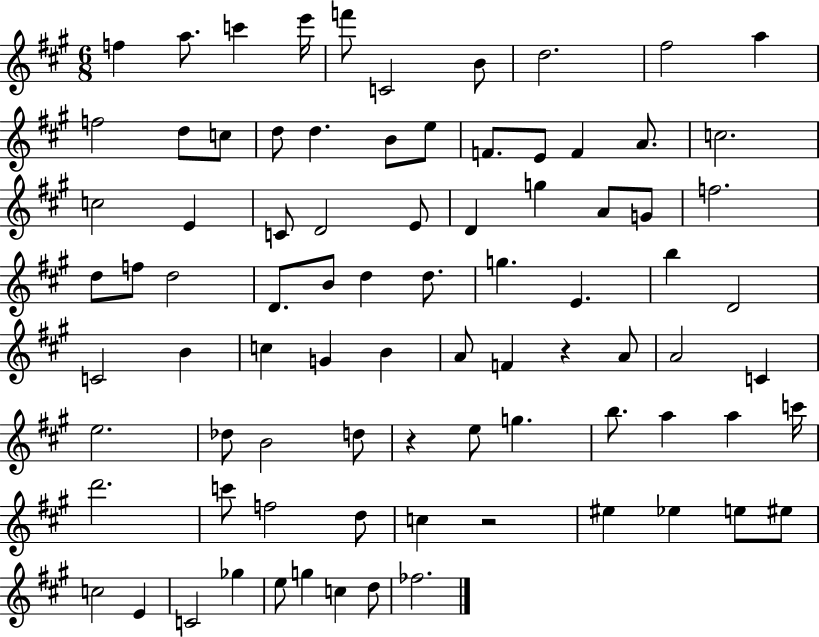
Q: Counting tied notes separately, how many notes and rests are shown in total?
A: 84